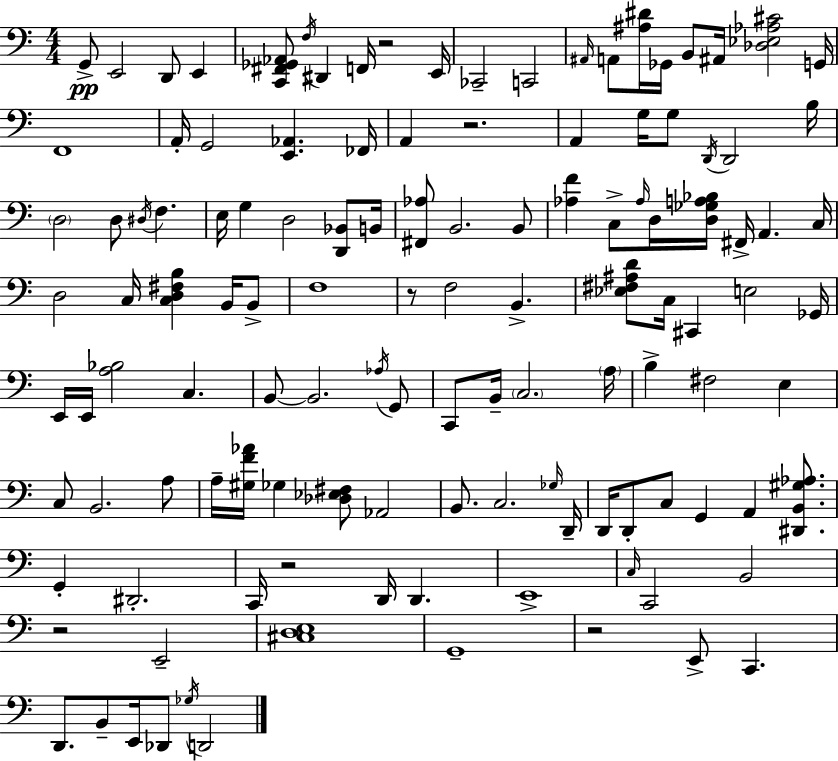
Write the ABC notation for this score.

X:1
T:
M:4/4
L:1/8
K:C clef=bass
!pp!!accent!G,, E,,4 D,, E,,2 | [C,,^F,,_G,,_A,,] {/=F,/2} ^D,,2 =F,,/2 z4 E,,/2 | !tenuto!_C,,4 =C,,4 | {^A,,/2} =A,, [^A,^D]/2 _G,,/2 B,, ^A,,/2 [_D,_E,_A,^C]4 =G,,/2 |
F,,8 | .A,,/2 G,,4 [E,,_A,,]3 _F,,/2 | A,,2 z6 | A,,2 G,/2 G, {/D,,/2} D,,4 B,/2 |
D,4 D, {/^D,/2} F,3 | E,/2 G,2 D,4 [D,,_B,,] =B,,/2 | [^F,,_A,] B,,6 B,, | [_A,F]2 !accent!C, {_A,/2} D,/2 [D,_G,=A,_B,]/2 !accent!^F,,/2 =A,,3 C,/2 |
D,4 C,/2 [C,D,^F,B,]2 B,,/2 !accent!B,, | F,8 | z F,4 !accent!B,,3 | [_E,^F,^A,D] C,/2 ^C,,2 =E,4 _G,,/2 |
E,,/2 E,,/2 [A,_B,]4 C,3 | B,,- B,,6 {/_A,/2} G,, | C,, !tenuto!B,,/2 C,6 A,/2 | !accent!B,2 ^F,4 E,2 |
C, B,,6 A, | !tenuto!A,/2 [^G,F_A]/2 _G,2 [_D,_E,^F,] _A,,4 | B,,3/2 C,6 {_G,/2} !tenuto!D,,/2 | D,,/2 .D,, C, G,,2 A,,2 [^D,,B,,^G,_A,]3/2 |
.G,,2 .^D,,6 | C,,/2 z4 D,,/2 D,,3 | !accent!E,,8 | {C,/2} C,,4 B,,4 |
z4 !tenuto!E,,4 | [^C,D,E,]8 | !tenuto!G,,8 | z4 !accent!E,, C,,3 |
D,,3/2 !tenuto!B,, E,,/2 _D,, {/_G,/2} =D,,4 |]